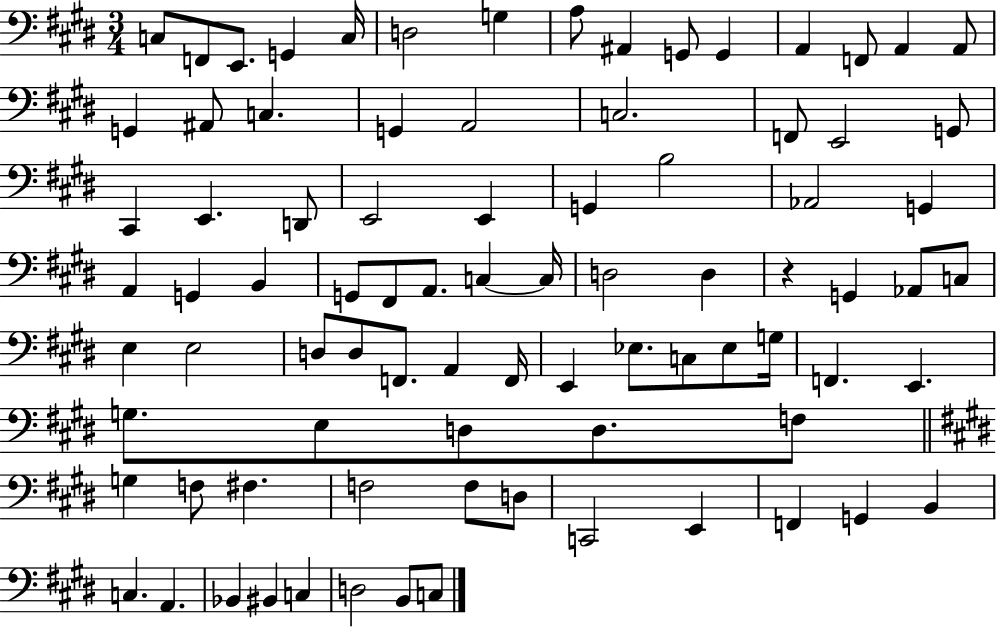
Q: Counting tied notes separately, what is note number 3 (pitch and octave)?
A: E2